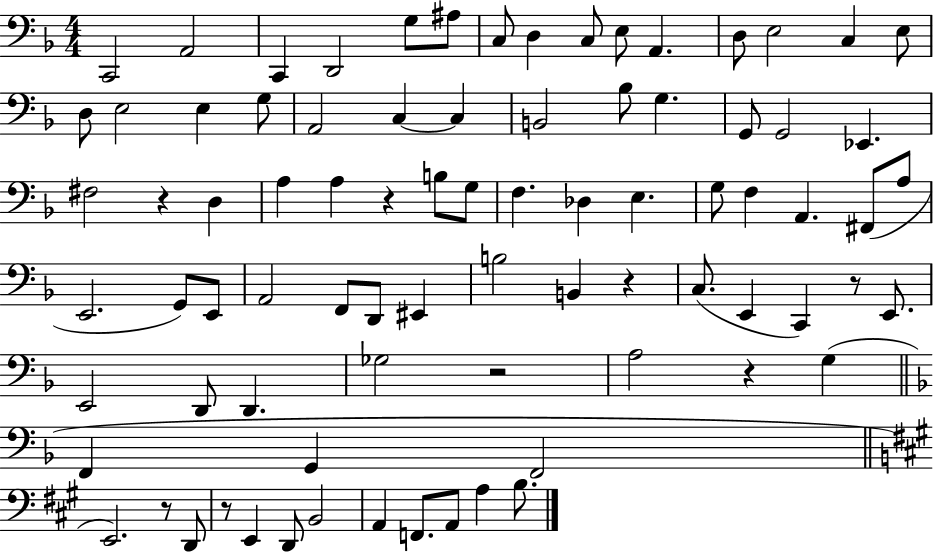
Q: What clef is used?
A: bass